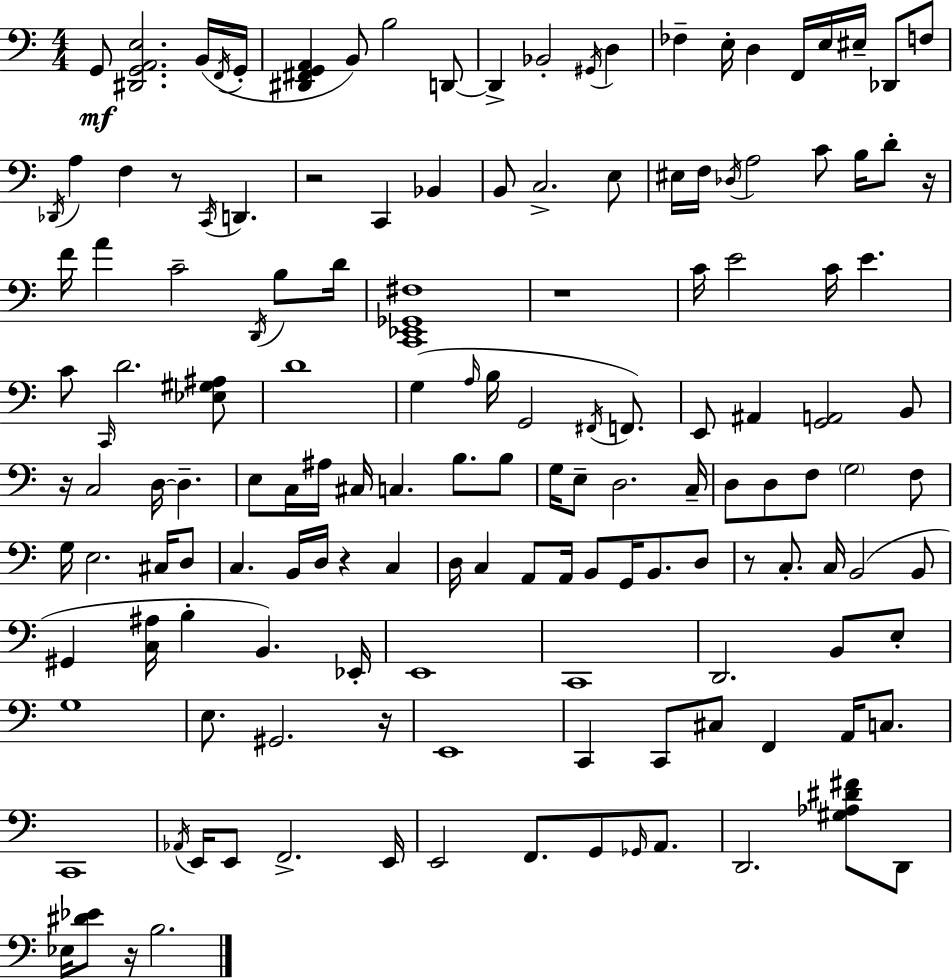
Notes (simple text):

G2/e [D#2,G2,A2,E3]/h. B2/s {F2/s} G2/s [D#2,F#2,G2,A2]/q B2/e B3/h D2/e D2/q Bb2/h {G#2/s} D3/q Fb3/q E3/s D3/q F2/s E3/s E#3/s Db2/e F3/e {Db2/s} A3/q F3/q R/e {C2/s} D2/q. R/h C2/q Bb2/q B2/e C3/h. E3/e E#3/s F3/s {Db3/s} A3/h C4/e B3/s D4/e R/s F4/s A4/q C4/h {D2/s} B3/e D4/s [C2,Eb2,Gb2,F#3]/w R/w C4/s E4/h C4/s E4/q. C4/e {C2/s} D4/h. [Eb3,G#3,A#3]/e D4/w G3/q {A3/s} B3/s G2/h {F#2/s} F2/e. E2/e A#2/q [G2,A2]/h B2/e R/s C3/h D3/s D3/q. E3/e C3/s A#3/s C#3/s C3/q. B3/e. B3/e G3/s E3/e D3/h. C3/s D3/e D3/e F3/e G3/h F3/e G3/s E3/h. C#3/s D3/e C3/q. B2/s D3/s R/q C3/q D3/s C3/q A2/e A2/s B2/e G2/s B2/e. D3/e R/e C3/e. C3/s B2/h B2/e G#2/q [C3,A#3]/s B3/q B2/q. Eb2/s E2/w C2/w D2/h. B2/e E3/e G3/w E3/e. G#2/h. R/s E2/w C2/q C2/e C#3/e F2/q A2/s C3/e. C2/w {Ab2/s} E2/s E2/e F2/h. E2/s E2/h F2/e. G2/e {Gb2/s} A2/e. D2/h. [G#3,Ab3,D#4,F#4]/e D2/e Eb3/s [D#4,Eb4]/e R/s B3/h.